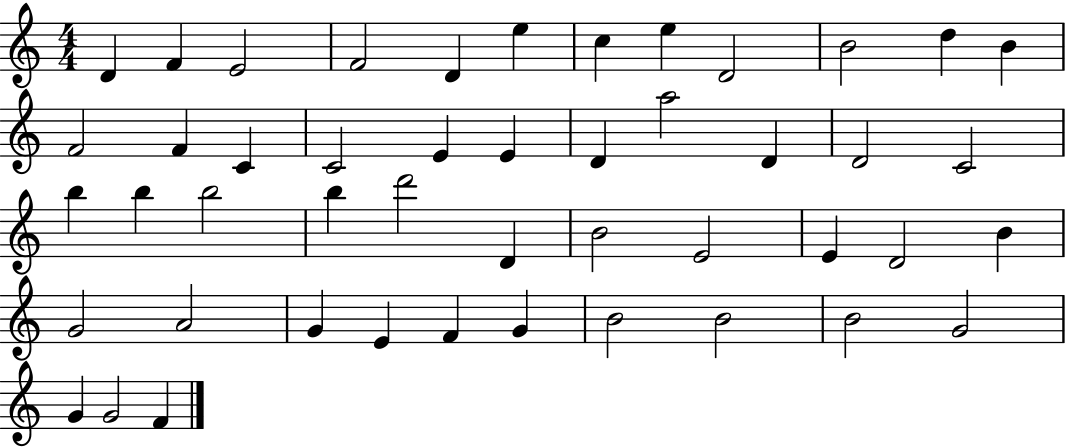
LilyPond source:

{
  \clef treble
  \numericTimeSignature
  \time 4/4
  \key c \major
  d'4 f'4 e'2 | f'2 d'4 e''4 | c''4 e''4 d'2 | b'2 d''4 b'4 | \break f'2 f'4 c'4 | c'2 e'4 e'4 | d'4 a''2 d'4 | d'2 c'2 | \break b''4 b''4 b''2 | b''4 d'''2 d'4 | b'2 e'2 | e'4 d'2 b'4 | \break g'2 a'2 | g'4 e'4 f'4 g'4 | b'2 b'2 | b'2 g'2 | \break g'4 g'2 f'4 | \bar "|."
}